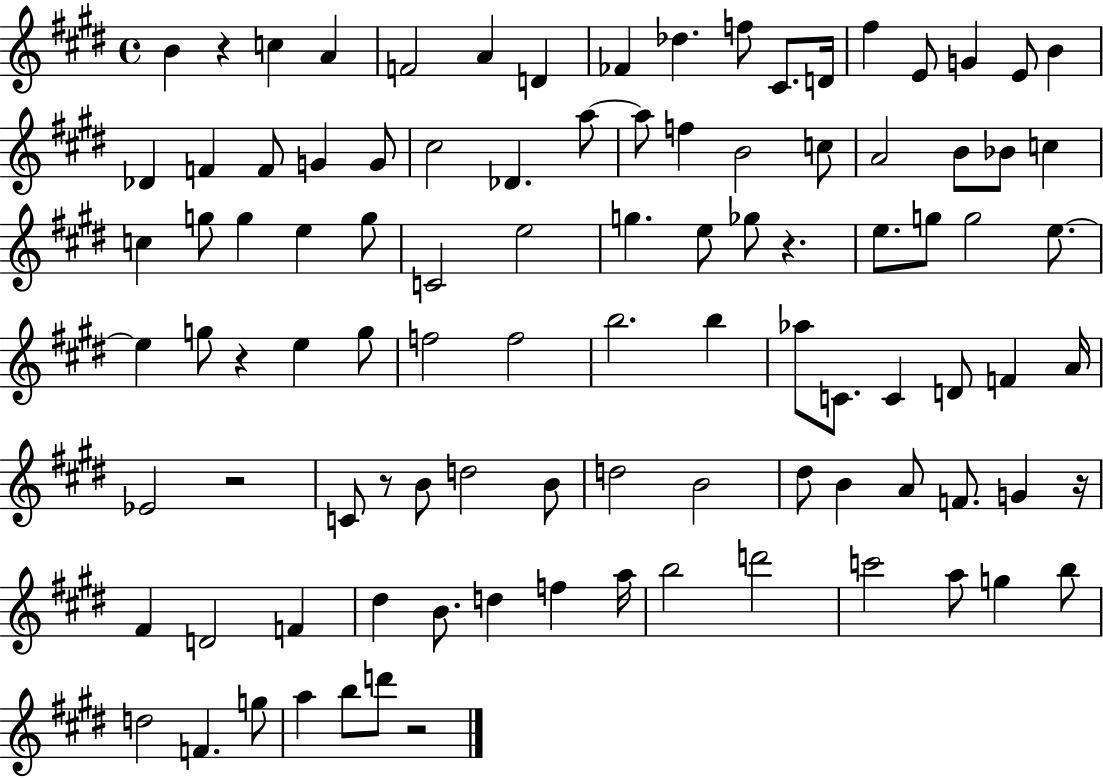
X:1
T:
M:C
L:1/8
K:E
B2 z2 =c2 A2 | =F4 A2 =D2 | _F2 _d3 =f C3/2 =D/2 | f2 E =G2 E B2 |
_D2 =F2 =F =G2 =G | c4 _D3 a- | a =f2 B4 =c | A4 B _B =c2 |
=c2 =g =g2 e2 =g | =C4 e4 | =g3 e _g z3 | e3/2 =g =g4 e3/2- |
e2 =g z2 e2 =g | =f4 =f4 | b6 b2 | _a =C3/2 =C2 =D =F2 =A/2 |
_E4 z4 | =C z B =d4 B | =d4 B4 | d B2 A =F3/2 =G2 z/2 |
F2 =D4 =F2 | d2 B3/2 =d2 =f2 a/2 | b4 =d'4 | =c'4 a =g2 b |
=d4 =F3 =g | a2 b =d' z4 |]